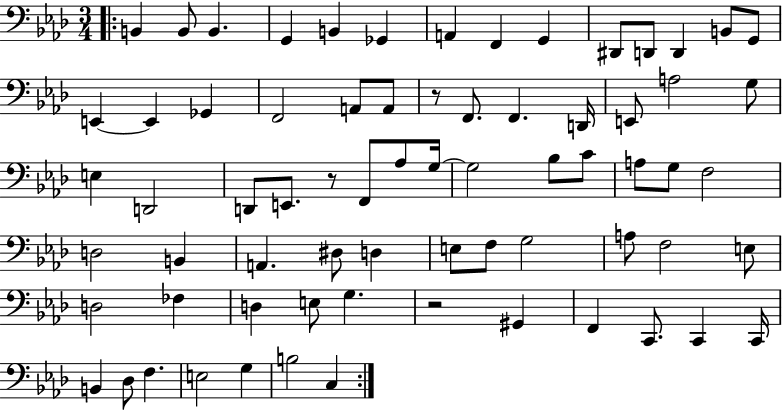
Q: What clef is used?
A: bass